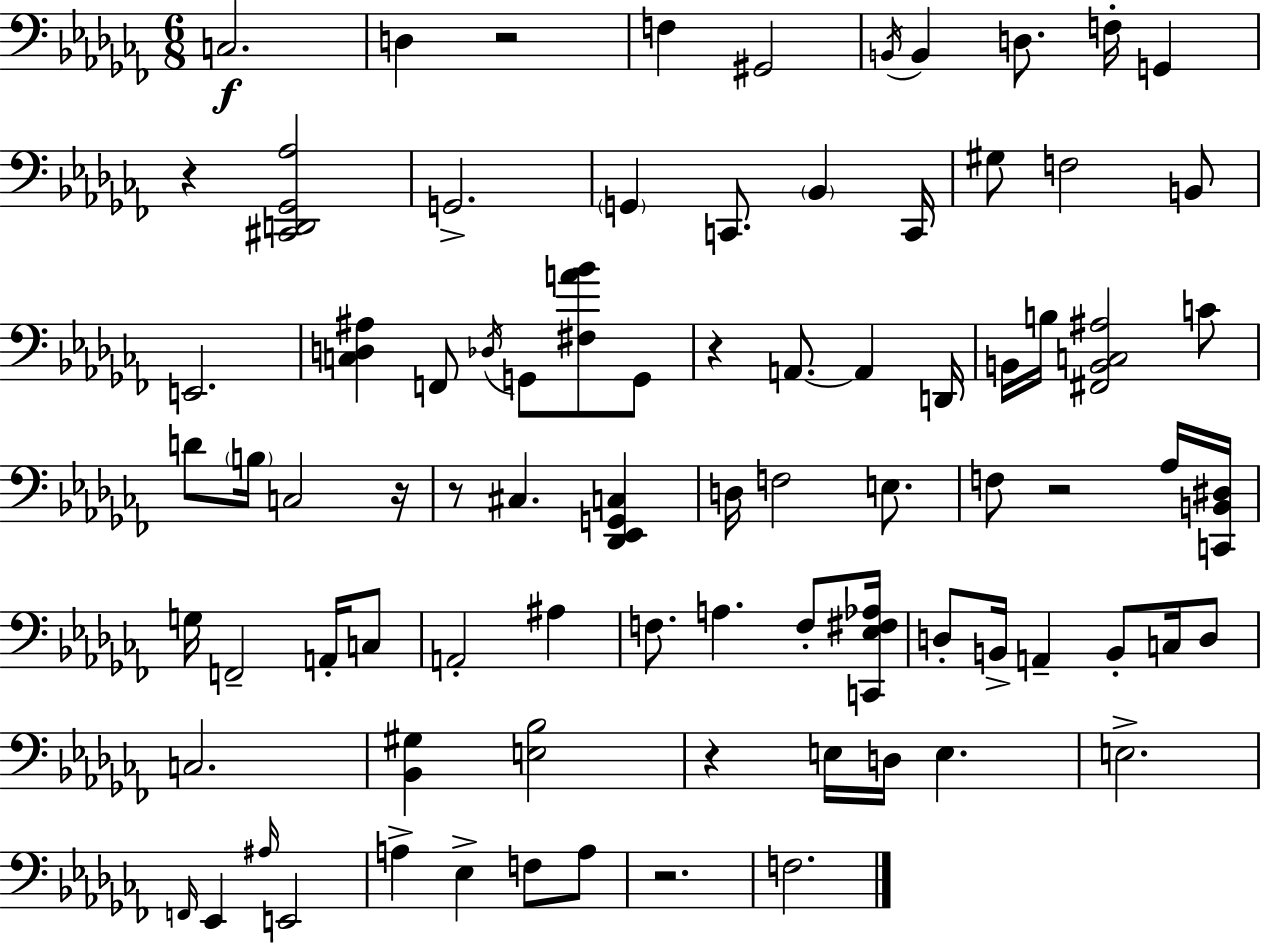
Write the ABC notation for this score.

X:1
T:
M:6/8
L:1/8
K:Abm clef=bass
!f!=C,6 | =D,2 z4 | =F,2 ^G,,4 | {/=B,,/2} =B,,2 =D,3/2 .=F,/2 =G,,2 |
z2 [^C,,=D,,G,,A,]4 | !accent!=G,,6 | =G,,2 =C,,3/2 B,,2 =C,,/2 | ^G, =F,4 =B,, |
=E,,6 | [=C,=D,^A,]2 =F,, {/_D,/2} =G,, [^F,=AB] =G,, | z2 =A,,3/2- =A,,2 =D,,/2 | =B,,/2 =B,/2 [^F,,=B,,=C,^A,]4 =C |
=D =B,/2 =C,4 z/2 | z ^C,3 [D,,E,,=G,,=C,]2 | =D,/2 =F,4 =E,3/2 | =F, z4 A,/2 [=C,,=B,,^D,]/2 |
=G,/2 !tenuto!=F,,4 .=A,,/2 =C, | .=A,,4 ^A,2 | =F,3/2 =A,3 .=F, [=C,,E,^F,_A,]/2 | .=D, !accent!=B,,/2 !tenuto!=A,,2 .=B,, =C,/2 =D, |
=C,6 | [B,,^G,]2 [=E,B,]4 | z2 =E,/2 =D,/2 =E,3 | !accent!=E,6 |
{=F,,/2} E,,2 {^A,/2} =E,,4 | !accent!=A,2 !accent!E,2 =F, =A, | z6 | =F,6 |]